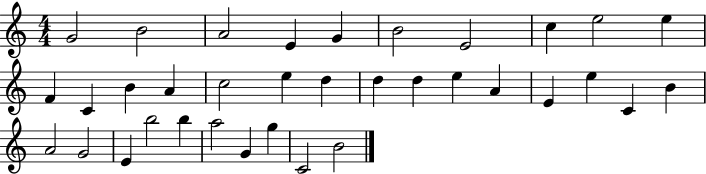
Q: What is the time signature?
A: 4/4